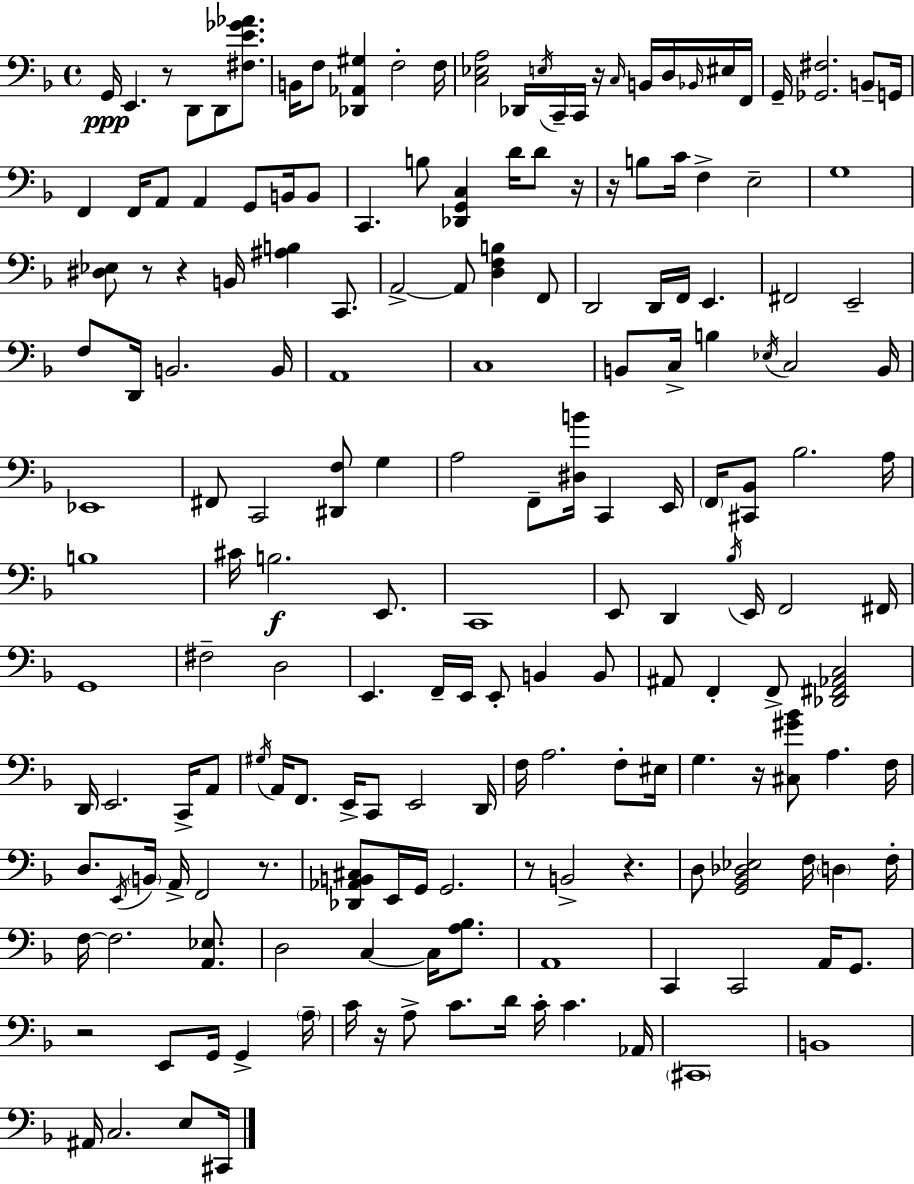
{
  \clef bass
  \time 4/4
  \defaultTimeSignature
  \key d \minor
  g,16\ppp e,4. r8 d,8 d,8 <fis e' ges' aes'>8. | b,16 f8 <des, aes, gis>4 f2-. f16 | <c ees a>2 des,16 \acciaccatura { e16 } c,16-- c,16 r16 \grace { c16 } b,16 d16 \grace { bes,16 } eis16 f,16 | g,16-- <ges, fis>2. b,8-- g,16 | \break f,4 f,16 a,8 a,4 g,8 b,16 b,8 | c,4. b8 <des, g, c>4 d'16 d'8 r16 | r16 b8 c'16 f4-> e2-- | g1 | \break <dis ees>8 r8 r4 b,16 <ais b>4 c,8. | a,2->~ a,8 <d f b>4 f,8 | d,2 d,16 f,16 e,4. | fis,2 e,2-- | \break f8 d,16 b,2. b,16 | a,1 | c1 | b,8 c16-> b4 \acciaccatura { ees16 } c2 b,16 | \break ees,1 | fis,8 c,2 <dis, f>8 g4 | a2 f,8-- <dis b'>16 c,4 e,16 | \parenthesize f,16 <cis, bes,>8 bes2. a16 | \break b1 | cis'16 b2.\f e,8. | c,1 | e,8 d,4 \acciaccatura { bes16 } e,16 f,2 fis,16 | \break g,1 | fis2-- d2 | e,4. f,16-- e,16 e,8-. b,4 b,8 | ais,8 f,4-. f,8-> <des, fis, aes, c>2 | \break d,16 e,2. c,16-> a,8 | \acciaccatura { gis16 } a,16 f,8. e,16-> c,8 e,2 d,16 | f16 a2. f8-. eis16 | g4. r16 <cis gis' bes'>8 a4. f16 | \break d8. \acciaccatura { e,16 } \parenthesize b,16 a,16-> f,2 r8. | <des, aes, b, cis>8 e,16 g,16 g,2. | r8 b,2-> r4. | d8 <g, bes, des ees>2 f16 \parenthesize d4 f16-. | \break f16~ f2. <a, ees>8. | d2 c4~ c16 <a bes>8. | a,1 | c,4 c,2 a,16 g,8. | \break r2 e,8 g,16 g,4-> \parenthesize a16-- | c'16 r16 a8-> c'8. d'16 c'16-. c'4. aes,16 | \parenthesize cis,1 | b,1 | \break ais,16 c2. e8 cis,16 | \bar "|."
}